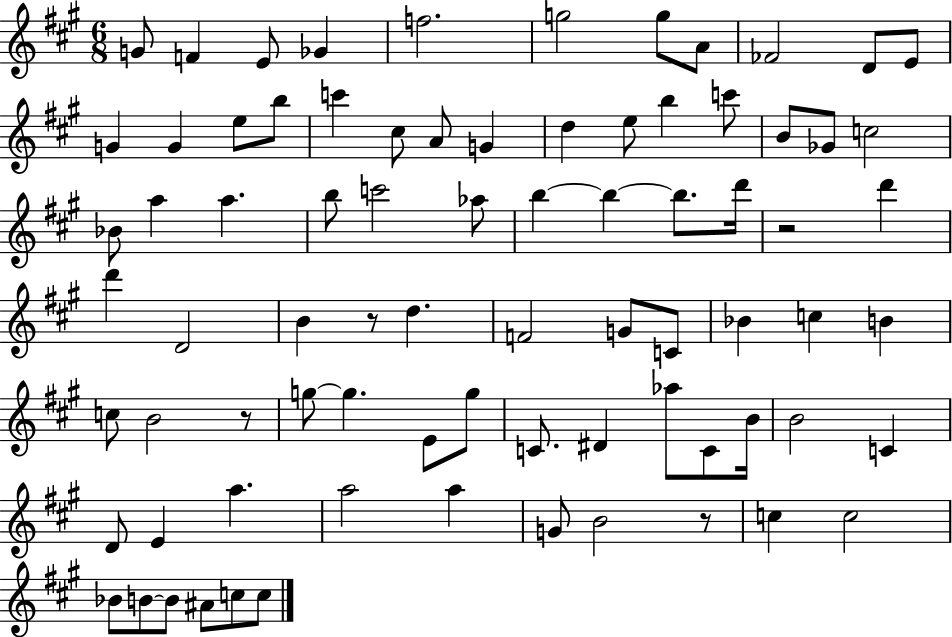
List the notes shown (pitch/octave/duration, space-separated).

G4/e F4/q E4/e Gb4/q F5/h. G5/h G5/e A4/e Fb4/h D4/e E4/e G4/q G4/q E5/e B5/e C6/q C#5/e A4/e G4/q D5/q E5/e B5/q C6/e B4/e Gb4/e C5/h Bb4/e A5/q A5/q. B5/e C6/h Ab5/e B5/q B5/q B5/e. D6/s R/h D6/q D6/q D4/h B4/q R/e D5/q. F4/h G4/e C4/e Bb4/q C5/q B4/q C5/e B4/h R/e G5/e G5/q. E4/e G5/e C4/e. D#4/q Ab5/e C4/e B4/s B4/h C4/q D4/e E4/q A5/q. A5/h A5/q G4/e B4/h R/e C5/q C5/h Bb4/e B4/e B4/e A#4/e C5/e C5/e